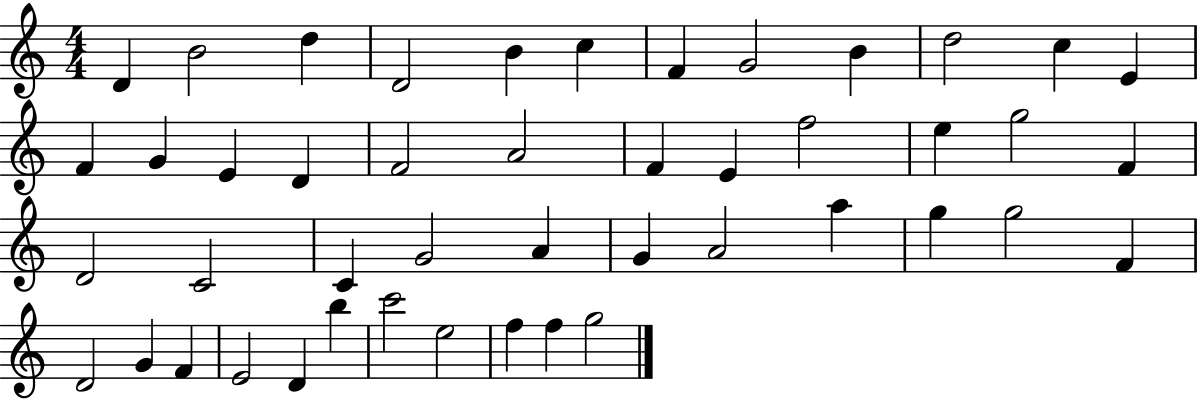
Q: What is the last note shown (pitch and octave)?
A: G5